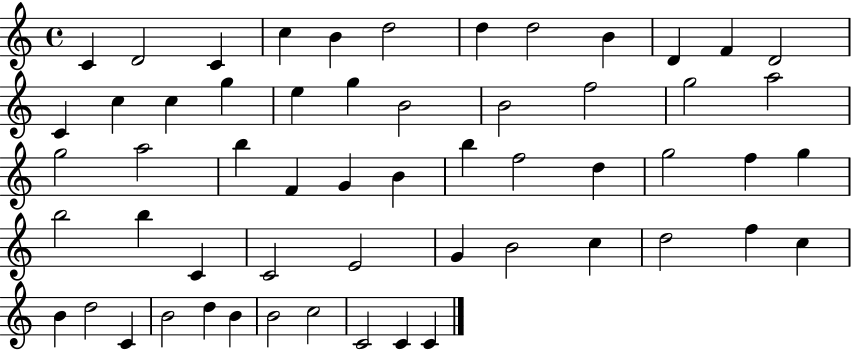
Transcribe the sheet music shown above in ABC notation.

X:1
T:
M:C
L:1/8
K:C
C2 D4 C2 | c2 B2 d4 | d2 d4 B2 | D2 F2 D4 |
C2 c2 c2 g2 | e2 g2 B4 | B4 f4 | g4 a4 |
g4 a4 | b2 F2 G2 B2 | b2 f4 d2 | g4 f2 g2 |
b4 b2 C2 | C4 E4 | G2 B4 c2 | d4 f2 c2 |
B2 d4 C2 | B4 d2 B2 | B4 c4 | C4 C2 C2 |]